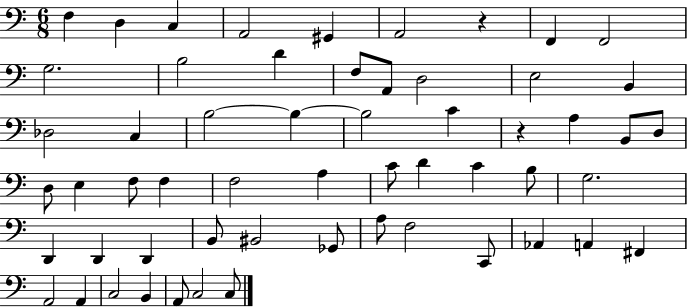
F3/q D3/q C3/q A2/h G#2/q A2/h R/q F2/q F2/h G3/h. B3/h D4/q F3/e A2/e D3/h E3/h B2/q Db3/h C3/q B3/h B3/q B3/h C4/q R/q A3/q B2/e D3/e D3/e E3/q F3/e F3/q F3/h A3/q C4/e D4/q C4/q B3/e G3/h. D2/q D2/q D2/q B2/e B#2/h Gb2/e A3/e F3/h C2/e Ab2/q A2/q F#2/q A2/h A2/q C3/h B2/q A2/e C3/h C3/e